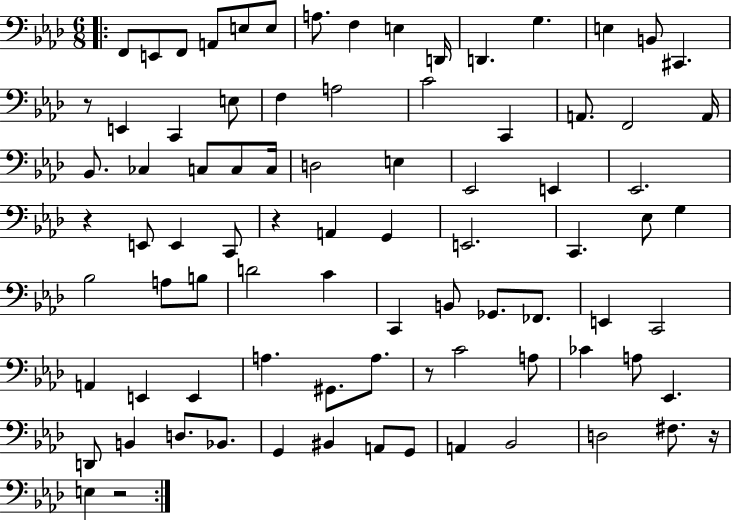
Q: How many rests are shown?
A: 6